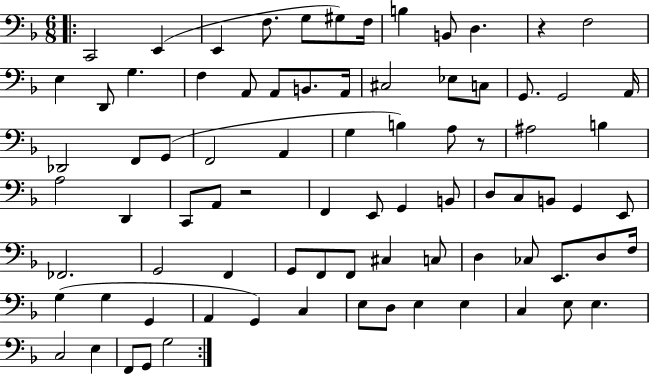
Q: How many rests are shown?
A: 3